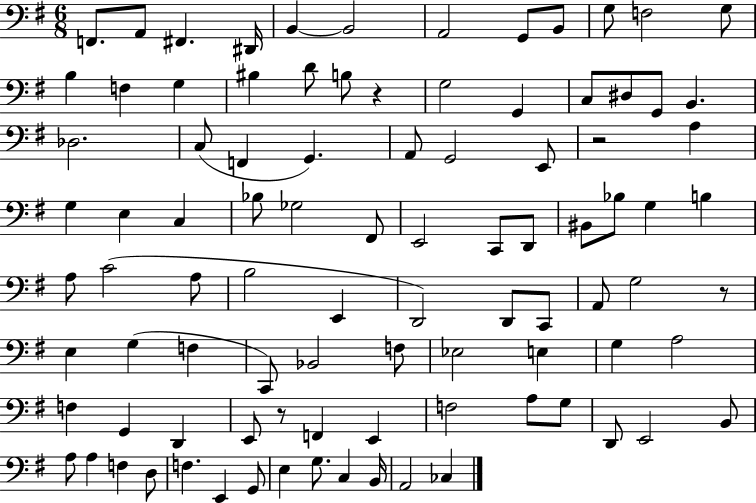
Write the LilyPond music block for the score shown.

{
  \clef bass
  \numericTimeSignature
  \time 6/8
  \key g \major
  f,8. a,8 fis,4. dis,16 | b,4~ b,2 | a,2 g,8 b,8 | g8 f2 g8 | \break b4 f4 g4 | bis4 d'8 b8 r4 | g2 g,4 | c8 dis8 g,8 b,4. | \break des2. | c8( f,4 g,4.) | a,8 g,2 e,8 | r2 a4 | \break g4 e4 c4 | bes8 ges2 fis,8 | e,2 c,8 d,8 | bis,8 bes8 g4 b4 | \break a8 c'2( a8 | b2 e,4 | d,2) d,8 c,8 | a,8 g2 r8 | \break e4 g4( f4 | c,8) bes,2 f8 | ees2 e4 | g4 a2 | \break f4 g,4 d,4 | e,8 r8 f,4 e,4 | f2 a8 g8 | d,8 e,2 b,8 | \break a8 a4 f4 d8 | f4. e,4 g,8 | e4 g8. c4 b,16 | a,2 ces4 | \break \bar "|."
}